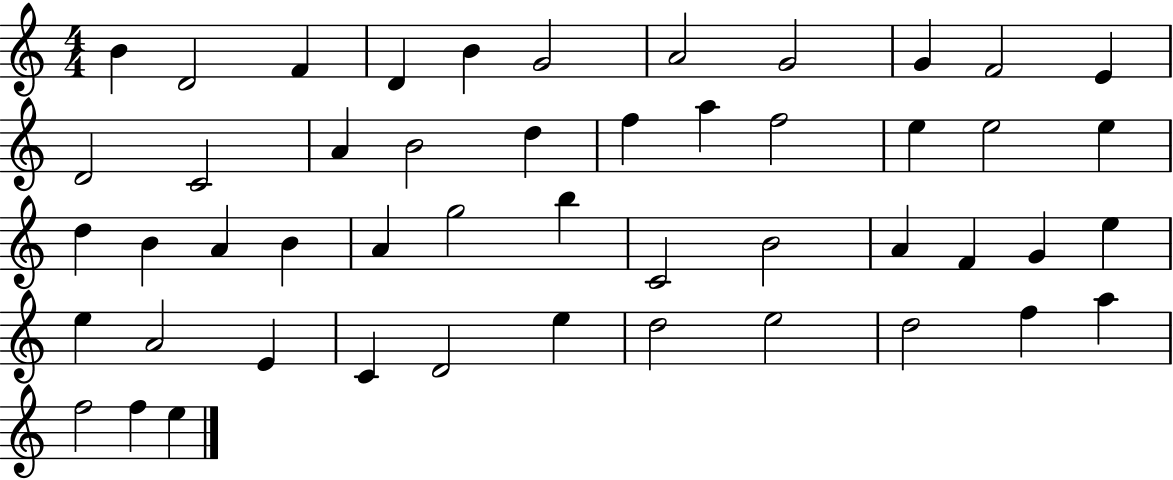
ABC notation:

X:1
T:
M:4/4
L:1/8
K:C
B2 D4 F2 | D2 B2 G4 | A4 G4 | G2 F4 E2 |
D4 C4 | A2 B4 d2 | f2 a2 f4 | e2 e4 e2 |
d2 B2 A2 B2 | A2 g4 b2 | C4 B4 | A2 F2 G2 e2 |
e2 A4 E2 | C2 D4 e2 | d4 e4 | d4 f2 a2 |
f4 f2 e2 |]